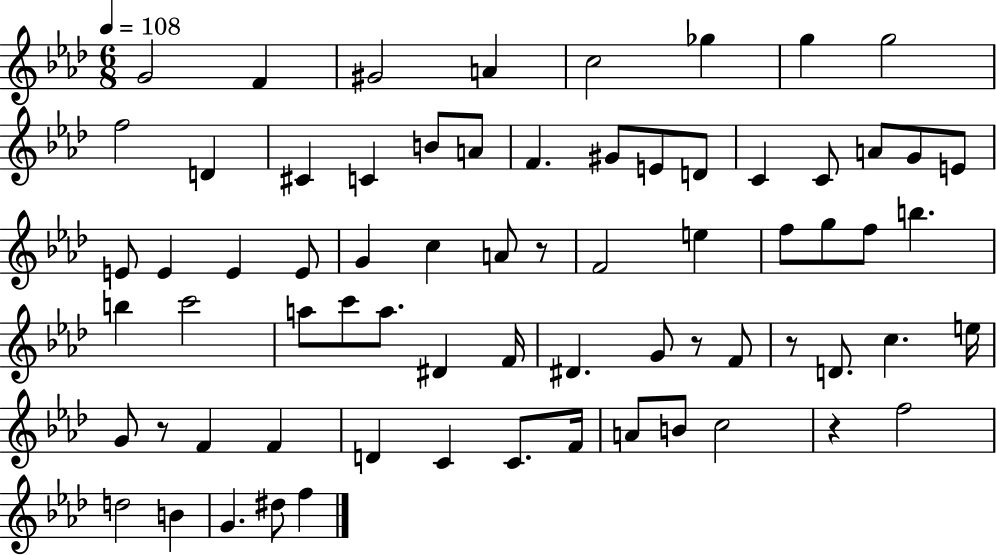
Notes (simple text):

G4/h F4/q G#4/h A4/q C5/h Gb5/q G5/q G5/h F5/h D4/q C#4/q C4/q B4/e A4/e F4/q. G#4/e E4/e D4/e C4/q C4/e A4/e G4/e E4/e E4/e E4/q E4/q E4/e G4/q C5/q A4/e R/e F4/h E5/q F5/e G5/e F5/e B5/q. B5/q C6/h A5/e C6/e A5/e. D#4/q F4/s D#4/q. G4/e R/e F4/e R/e D4/e. C5/q. E5/s G4/e R/e F4/q F4/q D4/q C4/q C4/e. F4/s A4/e B4/e C5/h R/q F5/h D5/h B4/q G4/q. D#5/e F5/q